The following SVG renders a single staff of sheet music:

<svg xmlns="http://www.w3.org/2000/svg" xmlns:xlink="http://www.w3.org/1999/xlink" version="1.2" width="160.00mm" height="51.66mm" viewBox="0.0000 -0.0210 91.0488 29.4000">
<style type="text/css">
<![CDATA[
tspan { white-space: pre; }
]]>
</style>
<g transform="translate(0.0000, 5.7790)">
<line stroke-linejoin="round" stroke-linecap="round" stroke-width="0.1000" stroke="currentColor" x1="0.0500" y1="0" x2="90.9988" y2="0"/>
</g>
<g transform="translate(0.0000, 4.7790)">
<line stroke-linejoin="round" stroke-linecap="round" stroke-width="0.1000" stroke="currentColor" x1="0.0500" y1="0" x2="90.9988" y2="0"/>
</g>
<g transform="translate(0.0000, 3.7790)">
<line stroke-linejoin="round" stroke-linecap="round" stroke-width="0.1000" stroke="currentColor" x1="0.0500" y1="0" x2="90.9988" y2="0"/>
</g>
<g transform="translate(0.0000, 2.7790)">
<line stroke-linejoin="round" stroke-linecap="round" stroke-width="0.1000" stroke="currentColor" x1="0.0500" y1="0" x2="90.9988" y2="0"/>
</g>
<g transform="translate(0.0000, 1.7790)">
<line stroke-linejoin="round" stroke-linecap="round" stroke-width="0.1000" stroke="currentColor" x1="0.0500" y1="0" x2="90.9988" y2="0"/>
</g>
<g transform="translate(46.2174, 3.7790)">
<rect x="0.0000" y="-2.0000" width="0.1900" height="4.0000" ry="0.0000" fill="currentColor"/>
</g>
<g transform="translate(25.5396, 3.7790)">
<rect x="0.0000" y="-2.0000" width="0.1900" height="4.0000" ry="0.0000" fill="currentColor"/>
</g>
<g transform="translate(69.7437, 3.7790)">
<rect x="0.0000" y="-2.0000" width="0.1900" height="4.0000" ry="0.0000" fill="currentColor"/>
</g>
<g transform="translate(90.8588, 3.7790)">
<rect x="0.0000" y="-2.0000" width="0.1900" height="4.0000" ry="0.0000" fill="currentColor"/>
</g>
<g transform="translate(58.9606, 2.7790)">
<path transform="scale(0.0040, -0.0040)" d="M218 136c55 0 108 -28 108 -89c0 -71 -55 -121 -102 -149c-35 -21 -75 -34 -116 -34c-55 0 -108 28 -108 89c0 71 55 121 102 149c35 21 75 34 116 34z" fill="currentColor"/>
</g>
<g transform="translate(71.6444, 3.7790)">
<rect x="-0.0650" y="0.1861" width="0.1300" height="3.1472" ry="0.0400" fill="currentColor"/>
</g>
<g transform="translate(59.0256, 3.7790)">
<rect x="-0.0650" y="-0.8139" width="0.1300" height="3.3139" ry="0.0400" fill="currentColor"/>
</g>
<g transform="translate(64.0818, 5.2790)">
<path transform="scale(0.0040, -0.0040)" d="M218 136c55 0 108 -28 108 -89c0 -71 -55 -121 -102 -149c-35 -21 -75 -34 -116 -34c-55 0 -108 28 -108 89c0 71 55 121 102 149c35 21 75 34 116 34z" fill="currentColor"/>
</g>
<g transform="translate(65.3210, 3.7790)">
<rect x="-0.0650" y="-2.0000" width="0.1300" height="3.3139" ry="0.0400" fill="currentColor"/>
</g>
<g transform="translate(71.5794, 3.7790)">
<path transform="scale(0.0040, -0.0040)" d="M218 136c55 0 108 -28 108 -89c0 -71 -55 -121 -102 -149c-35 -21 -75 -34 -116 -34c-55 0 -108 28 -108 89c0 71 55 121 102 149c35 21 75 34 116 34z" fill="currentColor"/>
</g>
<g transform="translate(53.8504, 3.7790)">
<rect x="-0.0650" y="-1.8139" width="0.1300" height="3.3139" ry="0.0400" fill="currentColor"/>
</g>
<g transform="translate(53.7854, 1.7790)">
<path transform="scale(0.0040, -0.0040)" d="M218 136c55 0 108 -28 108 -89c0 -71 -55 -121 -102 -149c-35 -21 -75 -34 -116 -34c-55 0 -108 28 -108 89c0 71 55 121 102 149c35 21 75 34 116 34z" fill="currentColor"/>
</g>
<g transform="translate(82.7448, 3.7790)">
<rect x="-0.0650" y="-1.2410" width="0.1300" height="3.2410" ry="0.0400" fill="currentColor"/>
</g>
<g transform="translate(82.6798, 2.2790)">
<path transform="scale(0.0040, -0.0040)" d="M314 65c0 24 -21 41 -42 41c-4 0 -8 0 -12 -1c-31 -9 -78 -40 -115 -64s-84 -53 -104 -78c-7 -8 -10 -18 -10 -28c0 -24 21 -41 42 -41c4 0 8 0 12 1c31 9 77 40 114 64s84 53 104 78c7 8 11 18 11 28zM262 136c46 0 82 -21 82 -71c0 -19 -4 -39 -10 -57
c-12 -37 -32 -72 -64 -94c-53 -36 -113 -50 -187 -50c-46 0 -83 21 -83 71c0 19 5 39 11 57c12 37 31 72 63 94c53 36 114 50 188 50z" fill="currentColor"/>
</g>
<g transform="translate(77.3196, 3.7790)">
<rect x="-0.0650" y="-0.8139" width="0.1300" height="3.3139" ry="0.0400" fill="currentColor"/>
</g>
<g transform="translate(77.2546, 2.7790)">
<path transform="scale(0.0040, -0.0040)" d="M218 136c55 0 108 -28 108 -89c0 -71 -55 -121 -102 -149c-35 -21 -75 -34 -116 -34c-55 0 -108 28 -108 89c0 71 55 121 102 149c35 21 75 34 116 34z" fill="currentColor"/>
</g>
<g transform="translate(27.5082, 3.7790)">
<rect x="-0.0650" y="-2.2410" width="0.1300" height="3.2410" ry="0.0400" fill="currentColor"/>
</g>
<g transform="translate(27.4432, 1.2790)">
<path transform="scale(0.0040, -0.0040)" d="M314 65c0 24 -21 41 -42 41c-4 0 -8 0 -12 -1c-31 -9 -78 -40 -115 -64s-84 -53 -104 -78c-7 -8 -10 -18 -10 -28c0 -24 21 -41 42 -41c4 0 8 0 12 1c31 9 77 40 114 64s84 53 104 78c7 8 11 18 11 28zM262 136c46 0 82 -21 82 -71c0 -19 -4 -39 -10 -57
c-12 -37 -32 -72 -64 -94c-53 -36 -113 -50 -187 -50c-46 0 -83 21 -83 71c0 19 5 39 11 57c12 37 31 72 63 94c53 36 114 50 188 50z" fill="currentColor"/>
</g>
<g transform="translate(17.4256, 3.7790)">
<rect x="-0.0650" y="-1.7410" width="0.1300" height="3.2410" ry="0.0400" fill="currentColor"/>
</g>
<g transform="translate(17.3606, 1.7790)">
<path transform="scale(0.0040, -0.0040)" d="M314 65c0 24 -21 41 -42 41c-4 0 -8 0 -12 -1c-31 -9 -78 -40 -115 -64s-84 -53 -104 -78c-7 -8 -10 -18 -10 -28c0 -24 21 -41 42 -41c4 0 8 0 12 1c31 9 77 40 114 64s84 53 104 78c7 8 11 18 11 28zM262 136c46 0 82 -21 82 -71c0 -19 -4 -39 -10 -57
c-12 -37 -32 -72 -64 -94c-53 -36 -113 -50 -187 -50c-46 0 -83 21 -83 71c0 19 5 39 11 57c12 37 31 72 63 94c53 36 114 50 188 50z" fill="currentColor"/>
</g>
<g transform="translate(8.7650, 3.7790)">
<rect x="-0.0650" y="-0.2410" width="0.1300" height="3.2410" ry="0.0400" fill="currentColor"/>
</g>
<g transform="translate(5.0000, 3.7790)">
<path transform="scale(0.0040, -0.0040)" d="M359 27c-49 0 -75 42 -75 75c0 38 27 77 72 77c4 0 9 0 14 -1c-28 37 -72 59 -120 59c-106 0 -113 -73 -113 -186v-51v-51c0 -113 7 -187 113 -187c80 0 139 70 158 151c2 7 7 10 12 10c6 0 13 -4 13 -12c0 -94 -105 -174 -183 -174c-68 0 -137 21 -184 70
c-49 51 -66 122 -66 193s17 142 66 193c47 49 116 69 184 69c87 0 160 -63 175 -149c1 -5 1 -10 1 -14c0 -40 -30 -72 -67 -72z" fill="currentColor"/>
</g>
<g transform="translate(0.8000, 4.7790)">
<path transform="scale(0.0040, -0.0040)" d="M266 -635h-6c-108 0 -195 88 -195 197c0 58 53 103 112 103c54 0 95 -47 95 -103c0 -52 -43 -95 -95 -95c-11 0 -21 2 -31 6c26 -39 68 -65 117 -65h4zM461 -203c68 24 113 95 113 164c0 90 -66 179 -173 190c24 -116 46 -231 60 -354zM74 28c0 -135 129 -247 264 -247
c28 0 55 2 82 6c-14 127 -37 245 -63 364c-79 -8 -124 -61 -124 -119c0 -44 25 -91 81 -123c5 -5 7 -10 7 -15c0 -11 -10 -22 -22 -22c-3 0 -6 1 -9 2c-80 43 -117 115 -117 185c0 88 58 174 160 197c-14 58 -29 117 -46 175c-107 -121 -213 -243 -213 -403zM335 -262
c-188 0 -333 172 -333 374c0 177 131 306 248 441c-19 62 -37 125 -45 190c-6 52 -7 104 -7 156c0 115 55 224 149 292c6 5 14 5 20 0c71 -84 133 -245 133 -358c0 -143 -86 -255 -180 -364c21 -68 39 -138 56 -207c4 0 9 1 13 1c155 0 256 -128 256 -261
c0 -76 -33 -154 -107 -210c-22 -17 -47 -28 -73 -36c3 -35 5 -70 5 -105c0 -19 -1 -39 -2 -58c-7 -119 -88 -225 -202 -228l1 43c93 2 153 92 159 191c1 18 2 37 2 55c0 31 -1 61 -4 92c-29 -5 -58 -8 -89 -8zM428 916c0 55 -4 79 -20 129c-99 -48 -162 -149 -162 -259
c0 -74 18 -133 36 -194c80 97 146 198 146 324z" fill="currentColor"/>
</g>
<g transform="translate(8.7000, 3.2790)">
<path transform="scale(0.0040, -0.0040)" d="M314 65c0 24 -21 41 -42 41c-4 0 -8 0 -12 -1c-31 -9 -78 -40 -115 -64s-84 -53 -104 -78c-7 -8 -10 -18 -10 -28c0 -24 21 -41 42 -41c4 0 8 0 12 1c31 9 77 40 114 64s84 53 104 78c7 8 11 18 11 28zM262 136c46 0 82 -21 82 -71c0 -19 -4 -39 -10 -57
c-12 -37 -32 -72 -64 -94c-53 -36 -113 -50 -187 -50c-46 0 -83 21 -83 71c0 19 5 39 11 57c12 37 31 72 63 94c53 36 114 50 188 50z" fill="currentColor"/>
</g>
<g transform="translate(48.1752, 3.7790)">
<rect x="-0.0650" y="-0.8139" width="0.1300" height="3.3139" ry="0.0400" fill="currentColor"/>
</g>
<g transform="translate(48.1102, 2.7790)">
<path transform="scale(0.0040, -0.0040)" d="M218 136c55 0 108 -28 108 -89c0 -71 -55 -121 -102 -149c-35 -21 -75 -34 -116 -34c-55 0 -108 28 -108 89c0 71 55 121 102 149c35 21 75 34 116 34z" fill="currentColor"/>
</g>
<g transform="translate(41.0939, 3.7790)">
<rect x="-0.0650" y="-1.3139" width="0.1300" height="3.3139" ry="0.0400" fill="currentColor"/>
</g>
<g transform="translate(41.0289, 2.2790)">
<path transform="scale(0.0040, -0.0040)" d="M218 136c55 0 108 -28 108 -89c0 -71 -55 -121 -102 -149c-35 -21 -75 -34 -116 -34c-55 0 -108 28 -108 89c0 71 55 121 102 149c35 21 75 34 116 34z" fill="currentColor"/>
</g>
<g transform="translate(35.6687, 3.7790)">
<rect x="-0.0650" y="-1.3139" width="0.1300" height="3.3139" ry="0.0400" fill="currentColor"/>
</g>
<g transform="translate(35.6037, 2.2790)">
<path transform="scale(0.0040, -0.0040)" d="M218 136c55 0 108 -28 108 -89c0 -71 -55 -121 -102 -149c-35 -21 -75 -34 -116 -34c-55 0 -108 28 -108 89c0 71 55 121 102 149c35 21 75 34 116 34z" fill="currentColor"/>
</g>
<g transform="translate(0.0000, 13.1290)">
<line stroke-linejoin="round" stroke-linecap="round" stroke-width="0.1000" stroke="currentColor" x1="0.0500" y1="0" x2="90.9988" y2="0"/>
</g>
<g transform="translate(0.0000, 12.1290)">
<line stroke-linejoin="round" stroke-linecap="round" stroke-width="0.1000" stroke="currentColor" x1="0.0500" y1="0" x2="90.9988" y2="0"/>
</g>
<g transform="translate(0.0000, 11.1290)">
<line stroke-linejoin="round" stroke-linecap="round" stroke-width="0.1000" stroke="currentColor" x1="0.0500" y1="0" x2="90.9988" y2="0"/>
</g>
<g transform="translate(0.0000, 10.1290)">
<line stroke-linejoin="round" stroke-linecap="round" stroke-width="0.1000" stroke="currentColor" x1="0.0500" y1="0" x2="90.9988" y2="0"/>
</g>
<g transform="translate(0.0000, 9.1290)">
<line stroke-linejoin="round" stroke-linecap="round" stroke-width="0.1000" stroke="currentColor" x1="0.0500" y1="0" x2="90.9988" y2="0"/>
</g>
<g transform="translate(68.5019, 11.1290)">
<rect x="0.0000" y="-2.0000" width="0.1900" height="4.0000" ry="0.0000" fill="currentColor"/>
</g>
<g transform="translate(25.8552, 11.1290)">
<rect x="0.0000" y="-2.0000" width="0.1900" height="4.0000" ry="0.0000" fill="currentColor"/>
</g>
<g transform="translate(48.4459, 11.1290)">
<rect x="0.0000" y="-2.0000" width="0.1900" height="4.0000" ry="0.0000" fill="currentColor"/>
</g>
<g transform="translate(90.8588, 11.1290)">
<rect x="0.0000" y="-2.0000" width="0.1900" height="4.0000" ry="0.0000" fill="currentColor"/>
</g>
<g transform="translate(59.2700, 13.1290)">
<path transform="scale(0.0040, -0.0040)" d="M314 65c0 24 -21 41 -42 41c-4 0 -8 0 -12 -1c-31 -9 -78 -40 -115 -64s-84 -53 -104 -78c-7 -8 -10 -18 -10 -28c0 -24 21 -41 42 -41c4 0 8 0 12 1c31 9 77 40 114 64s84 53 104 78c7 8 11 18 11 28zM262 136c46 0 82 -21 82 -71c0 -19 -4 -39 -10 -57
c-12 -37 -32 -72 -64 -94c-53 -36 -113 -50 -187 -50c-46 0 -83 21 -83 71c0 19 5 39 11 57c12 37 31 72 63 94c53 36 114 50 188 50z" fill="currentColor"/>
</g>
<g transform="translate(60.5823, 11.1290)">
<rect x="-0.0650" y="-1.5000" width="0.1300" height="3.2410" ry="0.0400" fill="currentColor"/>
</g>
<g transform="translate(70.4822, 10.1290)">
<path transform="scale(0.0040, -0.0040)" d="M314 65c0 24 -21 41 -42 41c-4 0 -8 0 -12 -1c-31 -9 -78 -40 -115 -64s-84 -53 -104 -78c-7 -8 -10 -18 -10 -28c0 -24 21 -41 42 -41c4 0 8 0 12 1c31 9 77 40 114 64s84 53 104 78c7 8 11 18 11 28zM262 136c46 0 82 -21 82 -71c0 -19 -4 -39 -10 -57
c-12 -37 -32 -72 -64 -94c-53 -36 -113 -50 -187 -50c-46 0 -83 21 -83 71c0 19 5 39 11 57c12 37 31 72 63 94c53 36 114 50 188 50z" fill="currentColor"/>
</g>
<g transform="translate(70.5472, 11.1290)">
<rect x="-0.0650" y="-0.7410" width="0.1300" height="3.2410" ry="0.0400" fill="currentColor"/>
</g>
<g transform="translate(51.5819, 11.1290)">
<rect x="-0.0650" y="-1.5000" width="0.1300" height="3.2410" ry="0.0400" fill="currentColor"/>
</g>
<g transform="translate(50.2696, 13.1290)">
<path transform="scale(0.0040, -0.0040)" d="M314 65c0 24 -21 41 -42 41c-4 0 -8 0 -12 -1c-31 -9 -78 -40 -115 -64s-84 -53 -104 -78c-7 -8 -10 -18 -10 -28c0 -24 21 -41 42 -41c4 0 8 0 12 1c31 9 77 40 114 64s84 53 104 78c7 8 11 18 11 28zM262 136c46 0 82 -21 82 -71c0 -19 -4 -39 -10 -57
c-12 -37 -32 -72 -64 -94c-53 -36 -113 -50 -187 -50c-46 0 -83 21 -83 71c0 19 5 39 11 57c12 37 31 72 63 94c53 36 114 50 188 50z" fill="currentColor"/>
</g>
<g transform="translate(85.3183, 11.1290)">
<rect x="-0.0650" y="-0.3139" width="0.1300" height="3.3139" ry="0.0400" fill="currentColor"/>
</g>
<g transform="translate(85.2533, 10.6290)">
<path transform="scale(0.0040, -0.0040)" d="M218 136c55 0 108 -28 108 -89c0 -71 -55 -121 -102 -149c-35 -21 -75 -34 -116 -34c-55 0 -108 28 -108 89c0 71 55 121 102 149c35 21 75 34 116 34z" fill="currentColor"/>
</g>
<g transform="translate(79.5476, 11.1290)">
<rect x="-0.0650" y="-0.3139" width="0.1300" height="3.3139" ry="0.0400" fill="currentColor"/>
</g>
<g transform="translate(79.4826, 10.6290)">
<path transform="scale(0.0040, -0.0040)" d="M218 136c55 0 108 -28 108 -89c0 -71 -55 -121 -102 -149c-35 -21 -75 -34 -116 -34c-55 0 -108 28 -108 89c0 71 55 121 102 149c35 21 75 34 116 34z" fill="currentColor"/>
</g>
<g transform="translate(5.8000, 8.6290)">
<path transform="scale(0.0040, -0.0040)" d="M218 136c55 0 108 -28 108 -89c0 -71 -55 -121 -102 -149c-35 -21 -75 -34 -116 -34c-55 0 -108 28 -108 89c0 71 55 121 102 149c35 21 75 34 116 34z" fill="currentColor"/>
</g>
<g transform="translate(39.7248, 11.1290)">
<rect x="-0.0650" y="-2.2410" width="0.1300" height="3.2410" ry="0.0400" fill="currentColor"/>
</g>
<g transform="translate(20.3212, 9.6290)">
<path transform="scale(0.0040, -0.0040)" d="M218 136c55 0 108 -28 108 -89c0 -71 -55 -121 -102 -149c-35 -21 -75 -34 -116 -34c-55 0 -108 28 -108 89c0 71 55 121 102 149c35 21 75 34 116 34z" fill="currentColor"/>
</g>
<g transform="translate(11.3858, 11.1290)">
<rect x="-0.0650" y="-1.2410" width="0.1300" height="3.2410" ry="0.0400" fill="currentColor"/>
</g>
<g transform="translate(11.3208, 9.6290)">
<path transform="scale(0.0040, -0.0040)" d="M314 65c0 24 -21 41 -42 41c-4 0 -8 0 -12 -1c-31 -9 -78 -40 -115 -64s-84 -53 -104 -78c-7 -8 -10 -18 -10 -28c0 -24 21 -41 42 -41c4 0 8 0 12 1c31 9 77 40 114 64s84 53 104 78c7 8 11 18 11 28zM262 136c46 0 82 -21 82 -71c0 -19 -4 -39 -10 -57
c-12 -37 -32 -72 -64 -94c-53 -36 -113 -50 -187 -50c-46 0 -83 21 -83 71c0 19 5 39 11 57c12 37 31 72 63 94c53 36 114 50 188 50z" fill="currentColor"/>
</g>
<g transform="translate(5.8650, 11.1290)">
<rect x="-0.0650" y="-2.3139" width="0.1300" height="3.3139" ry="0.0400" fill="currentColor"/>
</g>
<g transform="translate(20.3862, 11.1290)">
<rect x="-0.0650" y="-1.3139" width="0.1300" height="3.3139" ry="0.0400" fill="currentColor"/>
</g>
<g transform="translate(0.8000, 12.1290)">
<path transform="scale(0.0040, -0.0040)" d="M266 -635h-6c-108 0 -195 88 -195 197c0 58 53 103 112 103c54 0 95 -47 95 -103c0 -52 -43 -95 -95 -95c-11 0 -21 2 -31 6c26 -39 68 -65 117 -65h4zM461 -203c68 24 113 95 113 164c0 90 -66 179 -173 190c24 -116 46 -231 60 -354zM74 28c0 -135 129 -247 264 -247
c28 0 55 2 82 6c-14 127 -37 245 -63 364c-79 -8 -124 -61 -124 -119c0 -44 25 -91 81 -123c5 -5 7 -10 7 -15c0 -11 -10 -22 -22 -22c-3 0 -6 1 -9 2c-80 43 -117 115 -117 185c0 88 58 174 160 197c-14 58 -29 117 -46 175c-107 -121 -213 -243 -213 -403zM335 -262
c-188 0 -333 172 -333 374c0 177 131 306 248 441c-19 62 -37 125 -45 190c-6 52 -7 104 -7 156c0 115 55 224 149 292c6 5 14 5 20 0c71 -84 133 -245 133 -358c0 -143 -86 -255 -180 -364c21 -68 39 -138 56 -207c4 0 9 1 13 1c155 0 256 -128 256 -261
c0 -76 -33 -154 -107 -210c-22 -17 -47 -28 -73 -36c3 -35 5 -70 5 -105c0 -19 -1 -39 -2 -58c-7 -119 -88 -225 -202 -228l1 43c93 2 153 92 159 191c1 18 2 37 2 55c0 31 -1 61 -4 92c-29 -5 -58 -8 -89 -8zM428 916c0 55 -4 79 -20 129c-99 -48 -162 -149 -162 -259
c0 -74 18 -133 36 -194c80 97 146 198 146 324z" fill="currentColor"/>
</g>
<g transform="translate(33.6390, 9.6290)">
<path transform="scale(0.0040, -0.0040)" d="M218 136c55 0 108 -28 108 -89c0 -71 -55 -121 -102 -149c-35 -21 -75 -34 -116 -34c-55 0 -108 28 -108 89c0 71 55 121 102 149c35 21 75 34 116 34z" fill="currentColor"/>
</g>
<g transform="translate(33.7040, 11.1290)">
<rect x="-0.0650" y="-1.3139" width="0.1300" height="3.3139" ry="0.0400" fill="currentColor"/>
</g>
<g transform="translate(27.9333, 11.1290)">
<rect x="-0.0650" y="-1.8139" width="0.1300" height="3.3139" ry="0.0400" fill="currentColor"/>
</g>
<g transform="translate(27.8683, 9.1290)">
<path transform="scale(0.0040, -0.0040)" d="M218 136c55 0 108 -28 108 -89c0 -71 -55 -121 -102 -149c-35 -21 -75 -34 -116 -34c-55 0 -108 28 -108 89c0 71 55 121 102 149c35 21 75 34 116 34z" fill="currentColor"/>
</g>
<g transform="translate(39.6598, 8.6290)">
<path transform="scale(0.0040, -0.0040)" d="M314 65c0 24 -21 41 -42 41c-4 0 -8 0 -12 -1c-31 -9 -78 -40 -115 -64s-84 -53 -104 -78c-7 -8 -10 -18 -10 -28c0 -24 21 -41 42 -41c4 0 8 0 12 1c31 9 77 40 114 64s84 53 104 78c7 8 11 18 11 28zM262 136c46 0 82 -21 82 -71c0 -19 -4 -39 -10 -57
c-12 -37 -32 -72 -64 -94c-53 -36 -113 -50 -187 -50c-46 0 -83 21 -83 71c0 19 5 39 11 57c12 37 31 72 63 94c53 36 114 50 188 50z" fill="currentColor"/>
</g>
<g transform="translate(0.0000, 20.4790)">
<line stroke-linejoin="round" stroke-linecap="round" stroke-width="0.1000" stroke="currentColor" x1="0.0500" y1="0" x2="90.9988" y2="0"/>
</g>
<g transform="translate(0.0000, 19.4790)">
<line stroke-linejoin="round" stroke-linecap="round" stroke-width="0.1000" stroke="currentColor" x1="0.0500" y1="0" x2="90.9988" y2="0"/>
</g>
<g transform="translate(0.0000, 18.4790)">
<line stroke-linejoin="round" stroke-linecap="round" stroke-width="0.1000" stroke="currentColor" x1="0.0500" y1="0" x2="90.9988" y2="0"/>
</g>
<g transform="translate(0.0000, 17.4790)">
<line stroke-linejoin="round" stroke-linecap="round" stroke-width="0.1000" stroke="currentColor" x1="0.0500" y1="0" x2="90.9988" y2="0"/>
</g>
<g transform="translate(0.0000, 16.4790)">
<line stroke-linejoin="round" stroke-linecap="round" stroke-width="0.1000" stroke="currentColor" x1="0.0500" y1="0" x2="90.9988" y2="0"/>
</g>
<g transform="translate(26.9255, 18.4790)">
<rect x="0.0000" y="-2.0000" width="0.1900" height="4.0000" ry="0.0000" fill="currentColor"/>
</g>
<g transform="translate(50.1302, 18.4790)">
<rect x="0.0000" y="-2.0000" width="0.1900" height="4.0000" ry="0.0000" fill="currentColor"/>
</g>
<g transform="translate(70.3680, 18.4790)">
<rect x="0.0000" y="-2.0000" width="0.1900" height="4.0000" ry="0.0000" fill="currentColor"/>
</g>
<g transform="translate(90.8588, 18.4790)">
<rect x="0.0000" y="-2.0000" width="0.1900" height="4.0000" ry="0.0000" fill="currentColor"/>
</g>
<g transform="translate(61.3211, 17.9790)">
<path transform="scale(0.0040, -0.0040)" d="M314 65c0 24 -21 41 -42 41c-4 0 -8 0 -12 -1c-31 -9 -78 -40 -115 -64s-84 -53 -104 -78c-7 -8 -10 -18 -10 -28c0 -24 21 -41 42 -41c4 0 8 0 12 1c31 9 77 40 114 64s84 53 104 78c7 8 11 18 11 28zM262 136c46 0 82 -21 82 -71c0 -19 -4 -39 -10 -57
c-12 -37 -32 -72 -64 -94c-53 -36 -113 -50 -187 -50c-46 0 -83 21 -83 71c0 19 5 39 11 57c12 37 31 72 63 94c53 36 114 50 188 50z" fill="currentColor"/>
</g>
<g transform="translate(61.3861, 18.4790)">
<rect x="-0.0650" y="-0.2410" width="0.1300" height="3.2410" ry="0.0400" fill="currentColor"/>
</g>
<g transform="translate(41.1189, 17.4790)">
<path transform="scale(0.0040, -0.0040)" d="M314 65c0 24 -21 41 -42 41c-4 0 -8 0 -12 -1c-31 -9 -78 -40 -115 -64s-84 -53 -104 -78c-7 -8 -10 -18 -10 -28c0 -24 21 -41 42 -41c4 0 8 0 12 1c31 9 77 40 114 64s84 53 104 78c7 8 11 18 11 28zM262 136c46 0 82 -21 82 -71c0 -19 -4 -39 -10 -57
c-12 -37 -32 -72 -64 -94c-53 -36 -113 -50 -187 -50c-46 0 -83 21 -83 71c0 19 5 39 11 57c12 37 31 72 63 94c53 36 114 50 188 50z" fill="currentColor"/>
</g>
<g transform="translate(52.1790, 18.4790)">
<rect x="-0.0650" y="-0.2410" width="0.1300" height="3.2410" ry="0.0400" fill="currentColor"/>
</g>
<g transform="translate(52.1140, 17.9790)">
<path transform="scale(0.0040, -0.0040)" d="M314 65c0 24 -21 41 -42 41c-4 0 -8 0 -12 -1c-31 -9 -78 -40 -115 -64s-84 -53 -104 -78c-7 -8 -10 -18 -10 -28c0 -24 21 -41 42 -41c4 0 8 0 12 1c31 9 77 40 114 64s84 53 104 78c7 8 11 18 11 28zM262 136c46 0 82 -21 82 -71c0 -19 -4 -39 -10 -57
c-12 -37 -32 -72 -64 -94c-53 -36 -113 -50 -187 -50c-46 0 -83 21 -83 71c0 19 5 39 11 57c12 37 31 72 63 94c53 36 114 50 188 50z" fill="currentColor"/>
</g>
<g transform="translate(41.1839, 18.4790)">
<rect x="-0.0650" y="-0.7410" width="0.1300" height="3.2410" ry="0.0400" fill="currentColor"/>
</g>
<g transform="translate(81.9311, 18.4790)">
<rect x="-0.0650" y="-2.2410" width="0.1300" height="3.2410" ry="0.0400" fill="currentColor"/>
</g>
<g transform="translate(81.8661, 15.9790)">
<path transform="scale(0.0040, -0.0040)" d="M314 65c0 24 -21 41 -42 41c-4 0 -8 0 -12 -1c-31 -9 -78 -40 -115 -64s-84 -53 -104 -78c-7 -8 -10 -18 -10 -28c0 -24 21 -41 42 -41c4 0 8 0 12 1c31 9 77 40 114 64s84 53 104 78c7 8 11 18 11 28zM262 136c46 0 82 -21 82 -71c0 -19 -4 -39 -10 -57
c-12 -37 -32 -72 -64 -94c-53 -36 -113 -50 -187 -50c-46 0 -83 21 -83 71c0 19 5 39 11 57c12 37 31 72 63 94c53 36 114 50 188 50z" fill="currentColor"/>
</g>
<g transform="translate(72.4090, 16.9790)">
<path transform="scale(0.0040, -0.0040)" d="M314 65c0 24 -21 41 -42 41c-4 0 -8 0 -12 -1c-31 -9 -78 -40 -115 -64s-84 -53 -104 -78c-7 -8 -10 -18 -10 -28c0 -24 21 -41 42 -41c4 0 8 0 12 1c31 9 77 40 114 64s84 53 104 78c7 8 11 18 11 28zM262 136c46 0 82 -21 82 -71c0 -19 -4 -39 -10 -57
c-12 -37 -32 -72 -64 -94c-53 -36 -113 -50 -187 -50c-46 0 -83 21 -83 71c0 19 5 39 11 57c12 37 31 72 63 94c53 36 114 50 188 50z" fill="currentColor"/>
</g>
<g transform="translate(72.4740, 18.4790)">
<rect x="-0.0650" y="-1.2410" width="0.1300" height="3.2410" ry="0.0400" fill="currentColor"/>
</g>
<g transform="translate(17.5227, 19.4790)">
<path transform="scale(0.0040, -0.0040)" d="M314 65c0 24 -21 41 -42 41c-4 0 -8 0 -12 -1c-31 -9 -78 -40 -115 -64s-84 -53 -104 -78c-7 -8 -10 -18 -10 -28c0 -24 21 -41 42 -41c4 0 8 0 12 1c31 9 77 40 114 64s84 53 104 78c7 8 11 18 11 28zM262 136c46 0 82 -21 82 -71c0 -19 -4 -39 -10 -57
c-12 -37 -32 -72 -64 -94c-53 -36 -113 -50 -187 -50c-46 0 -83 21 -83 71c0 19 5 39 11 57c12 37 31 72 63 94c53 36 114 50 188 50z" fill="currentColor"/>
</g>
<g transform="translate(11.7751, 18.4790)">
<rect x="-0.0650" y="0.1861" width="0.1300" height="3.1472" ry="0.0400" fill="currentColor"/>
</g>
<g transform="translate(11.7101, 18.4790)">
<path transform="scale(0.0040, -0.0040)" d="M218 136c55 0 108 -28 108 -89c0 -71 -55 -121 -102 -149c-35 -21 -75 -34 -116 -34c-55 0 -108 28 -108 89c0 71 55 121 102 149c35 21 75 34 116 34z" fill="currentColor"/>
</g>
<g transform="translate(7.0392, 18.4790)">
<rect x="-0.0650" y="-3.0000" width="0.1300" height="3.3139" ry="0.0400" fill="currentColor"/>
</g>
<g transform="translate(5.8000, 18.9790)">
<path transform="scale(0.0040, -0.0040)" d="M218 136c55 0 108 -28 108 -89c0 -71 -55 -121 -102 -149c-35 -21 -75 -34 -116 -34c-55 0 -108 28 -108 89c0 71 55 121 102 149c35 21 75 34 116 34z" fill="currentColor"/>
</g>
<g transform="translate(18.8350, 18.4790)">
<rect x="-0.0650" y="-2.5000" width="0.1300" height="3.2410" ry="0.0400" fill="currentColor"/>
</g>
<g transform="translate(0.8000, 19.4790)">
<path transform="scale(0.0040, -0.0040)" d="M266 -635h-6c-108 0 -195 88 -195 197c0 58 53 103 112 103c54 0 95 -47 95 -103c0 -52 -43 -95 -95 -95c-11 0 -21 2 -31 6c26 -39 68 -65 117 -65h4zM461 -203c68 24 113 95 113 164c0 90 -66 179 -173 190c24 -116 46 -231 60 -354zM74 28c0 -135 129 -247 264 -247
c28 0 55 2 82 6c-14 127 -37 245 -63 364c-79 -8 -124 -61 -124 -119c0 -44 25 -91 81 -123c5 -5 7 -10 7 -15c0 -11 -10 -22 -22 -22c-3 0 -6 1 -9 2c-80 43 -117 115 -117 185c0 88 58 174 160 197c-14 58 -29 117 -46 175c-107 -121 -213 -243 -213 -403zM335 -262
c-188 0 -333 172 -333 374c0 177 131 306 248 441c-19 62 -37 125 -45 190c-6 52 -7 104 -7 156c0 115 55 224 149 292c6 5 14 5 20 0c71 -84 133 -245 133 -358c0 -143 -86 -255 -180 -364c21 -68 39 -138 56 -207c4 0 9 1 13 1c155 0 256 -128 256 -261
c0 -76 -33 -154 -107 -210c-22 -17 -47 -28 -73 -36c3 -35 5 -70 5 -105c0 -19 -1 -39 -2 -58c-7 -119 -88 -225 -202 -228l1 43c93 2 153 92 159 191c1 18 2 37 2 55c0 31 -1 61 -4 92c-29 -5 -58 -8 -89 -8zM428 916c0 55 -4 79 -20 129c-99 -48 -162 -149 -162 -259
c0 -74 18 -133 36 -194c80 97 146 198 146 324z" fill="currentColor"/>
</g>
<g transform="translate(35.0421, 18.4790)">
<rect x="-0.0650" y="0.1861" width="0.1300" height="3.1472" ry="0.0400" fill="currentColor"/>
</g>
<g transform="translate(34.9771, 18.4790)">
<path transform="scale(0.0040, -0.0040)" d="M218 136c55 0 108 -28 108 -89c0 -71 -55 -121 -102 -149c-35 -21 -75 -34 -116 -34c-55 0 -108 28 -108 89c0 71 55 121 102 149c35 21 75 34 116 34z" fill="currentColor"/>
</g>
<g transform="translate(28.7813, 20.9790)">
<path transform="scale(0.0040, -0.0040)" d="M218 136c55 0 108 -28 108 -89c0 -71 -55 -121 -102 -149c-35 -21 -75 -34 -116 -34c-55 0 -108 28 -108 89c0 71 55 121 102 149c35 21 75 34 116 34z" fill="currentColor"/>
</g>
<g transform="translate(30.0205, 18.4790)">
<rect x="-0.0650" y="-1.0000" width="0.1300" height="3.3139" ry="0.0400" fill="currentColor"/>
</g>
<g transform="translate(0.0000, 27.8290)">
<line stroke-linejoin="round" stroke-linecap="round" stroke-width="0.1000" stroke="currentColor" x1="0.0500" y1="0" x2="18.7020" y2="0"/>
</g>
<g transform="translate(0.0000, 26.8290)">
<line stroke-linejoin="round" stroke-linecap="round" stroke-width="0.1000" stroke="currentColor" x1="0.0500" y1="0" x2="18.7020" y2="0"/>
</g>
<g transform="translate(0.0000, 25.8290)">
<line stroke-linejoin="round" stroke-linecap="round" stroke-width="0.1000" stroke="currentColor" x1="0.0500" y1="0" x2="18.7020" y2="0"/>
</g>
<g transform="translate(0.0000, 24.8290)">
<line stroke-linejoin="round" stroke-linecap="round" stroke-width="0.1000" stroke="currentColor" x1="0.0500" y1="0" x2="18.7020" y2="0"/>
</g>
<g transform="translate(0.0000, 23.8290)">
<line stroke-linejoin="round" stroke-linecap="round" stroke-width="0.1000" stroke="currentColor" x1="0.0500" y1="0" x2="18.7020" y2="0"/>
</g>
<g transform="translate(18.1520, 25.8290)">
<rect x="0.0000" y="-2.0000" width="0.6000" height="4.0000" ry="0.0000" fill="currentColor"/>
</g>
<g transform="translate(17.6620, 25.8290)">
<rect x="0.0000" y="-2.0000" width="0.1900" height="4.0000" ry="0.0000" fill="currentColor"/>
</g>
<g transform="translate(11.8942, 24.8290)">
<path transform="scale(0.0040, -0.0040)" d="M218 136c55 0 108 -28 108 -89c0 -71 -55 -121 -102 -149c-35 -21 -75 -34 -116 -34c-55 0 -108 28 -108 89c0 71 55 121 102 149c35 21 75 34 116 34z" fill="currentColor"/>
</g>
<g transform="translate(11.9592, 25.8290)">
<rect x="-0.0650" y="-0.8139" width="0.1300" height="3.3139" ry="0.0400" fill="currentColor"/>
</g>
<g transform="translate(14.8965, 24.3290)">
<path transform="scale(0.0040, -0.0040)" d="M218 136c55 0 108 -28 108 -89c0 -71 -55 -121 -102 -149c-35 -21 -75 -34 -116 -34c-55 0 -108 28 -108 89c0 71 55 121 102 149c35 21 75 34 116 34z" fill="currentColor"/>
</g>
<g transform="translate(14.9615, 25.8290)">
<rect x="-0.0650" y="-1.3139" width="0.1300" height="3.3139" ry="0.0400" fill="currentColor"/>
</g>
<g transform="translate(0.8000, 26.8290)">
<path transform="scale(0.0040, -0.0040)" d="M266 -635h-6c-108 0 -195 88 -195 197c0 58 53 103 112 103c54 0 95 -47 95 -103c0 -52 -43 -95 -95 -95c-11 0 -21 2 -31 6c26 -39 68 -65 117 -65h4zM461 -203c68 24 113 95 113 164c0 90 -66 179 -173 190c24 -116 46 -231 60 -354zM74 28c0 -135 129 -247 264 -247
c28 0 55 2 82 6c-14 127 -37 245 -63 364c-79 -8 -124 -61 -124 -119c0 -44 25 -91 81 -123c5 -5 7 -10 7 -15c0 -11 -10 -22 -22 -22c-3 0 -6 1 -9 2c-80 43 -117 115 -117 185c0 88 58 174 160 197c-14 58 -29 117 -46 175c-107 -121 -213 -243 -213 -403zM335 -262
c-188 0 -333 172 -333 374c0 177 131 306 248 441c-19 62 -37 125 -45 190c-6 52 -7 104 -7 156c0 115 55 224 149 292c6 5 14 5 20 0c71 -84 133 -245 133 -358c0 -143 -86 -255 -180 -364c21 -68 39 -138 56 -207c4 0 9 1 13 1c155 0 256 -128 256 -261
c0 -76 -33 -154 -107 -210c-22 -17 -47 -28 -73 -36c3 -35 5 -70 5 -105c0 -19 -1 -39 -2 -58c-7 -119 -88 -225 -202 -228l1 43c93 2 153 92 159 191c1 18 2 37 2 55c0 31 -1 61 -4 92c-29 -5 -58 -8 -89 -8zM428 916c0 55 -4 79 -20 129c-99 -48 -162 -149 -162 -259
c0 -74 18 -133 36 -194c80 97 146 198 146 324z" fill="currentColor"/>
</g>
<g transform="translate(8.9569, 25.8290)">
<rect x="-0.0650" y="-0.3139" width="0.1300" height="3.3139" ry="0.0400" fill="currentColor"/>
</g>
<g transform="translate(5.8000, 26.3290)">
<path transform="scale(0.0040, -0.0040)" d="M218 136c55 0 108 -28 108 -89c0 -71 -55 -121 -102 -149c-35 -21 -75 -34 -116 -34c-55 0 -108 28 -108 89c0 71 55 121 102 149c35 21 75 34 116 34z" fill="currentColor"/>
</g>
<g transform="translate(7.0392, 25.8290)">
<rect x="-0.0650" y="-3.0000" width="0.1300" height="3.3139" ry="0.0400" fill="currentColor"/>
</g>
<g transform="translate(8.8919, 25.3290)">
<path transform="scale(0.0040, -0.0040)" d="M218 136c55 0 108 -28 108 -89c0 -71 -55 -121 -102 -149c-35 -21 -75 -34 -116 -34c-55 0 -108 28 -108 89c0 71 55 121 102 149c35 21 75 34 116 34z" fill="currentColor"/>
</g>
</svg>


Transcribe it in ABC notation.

X:1
T:
M:C
L:1/8
K:C
c4 f4 | g4 e2 e2 | d2 f2 d2 F2 | B2 d2 e4 |
g2 e4 e2 | f2 e2 g4 | E4 E4 | d4 c2 c2 |
A2 B2 G4 | D2 B2 d4 | c4 c4 | e4 g4 |
A2 c2 d2 e2 |]